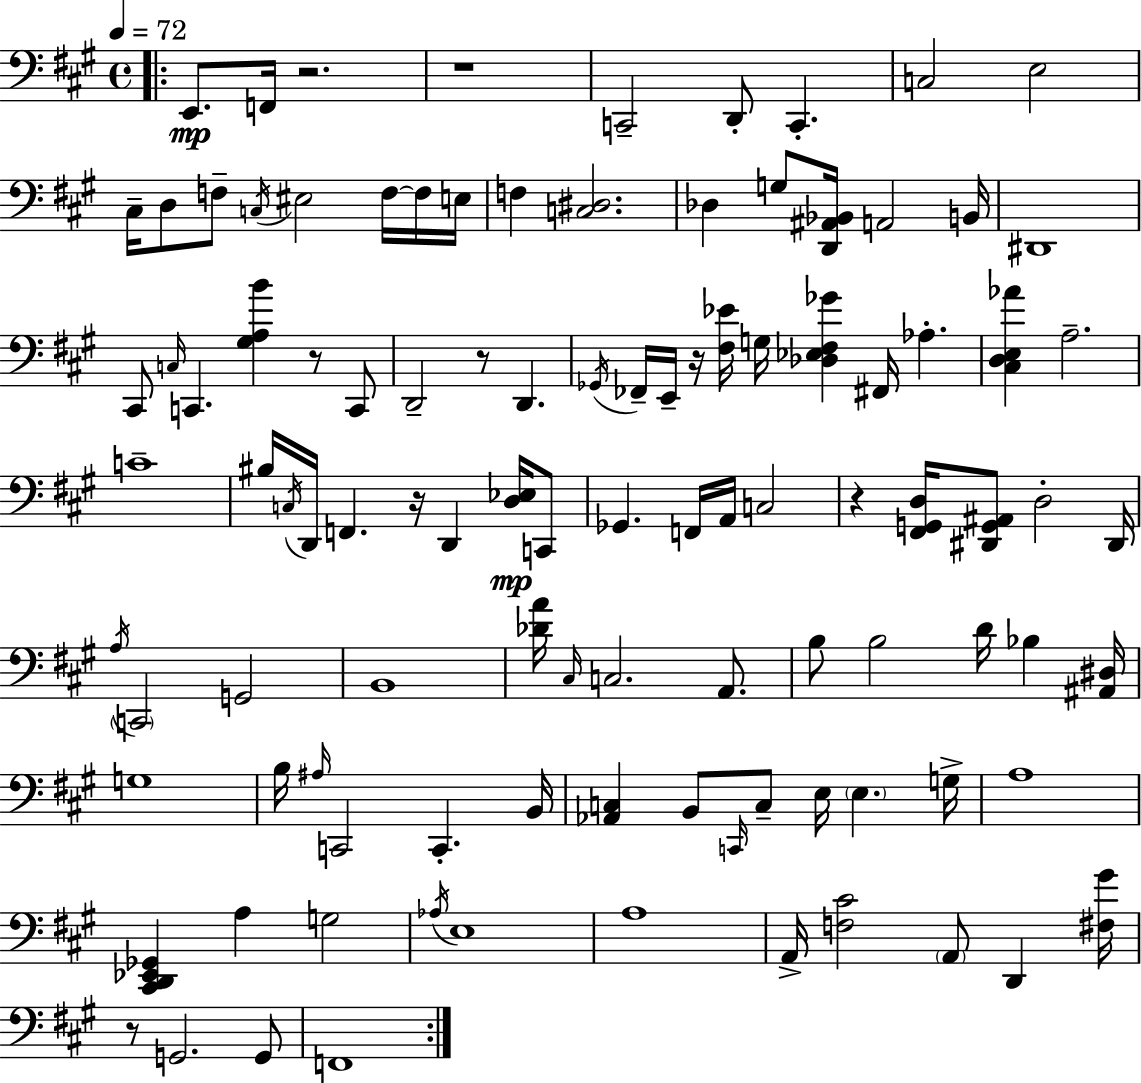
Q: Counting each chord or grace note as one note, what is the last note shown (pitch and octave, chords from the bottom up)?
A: F2